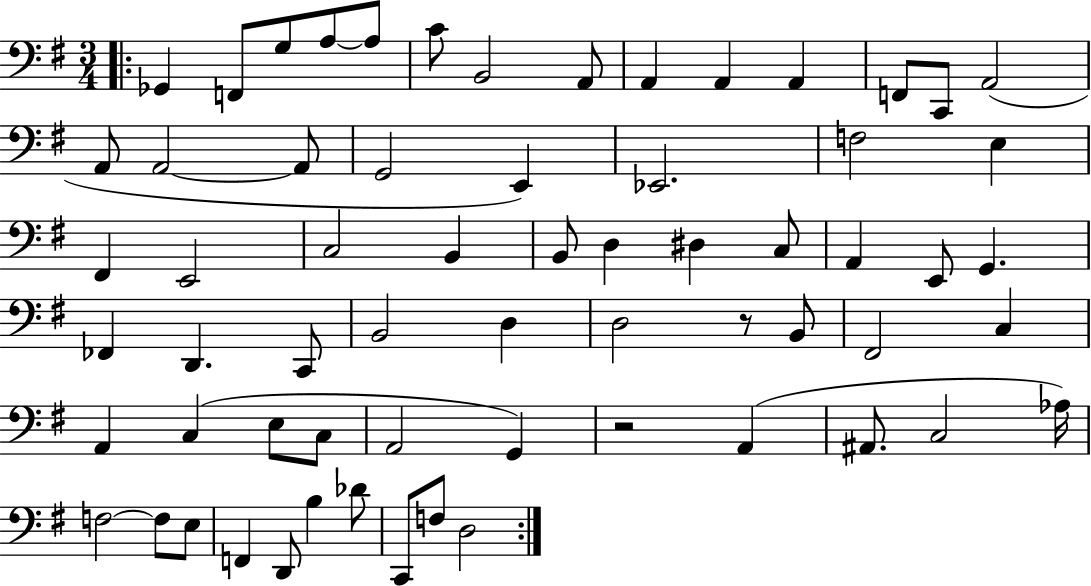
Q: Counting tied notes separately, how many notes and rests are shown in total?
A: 64